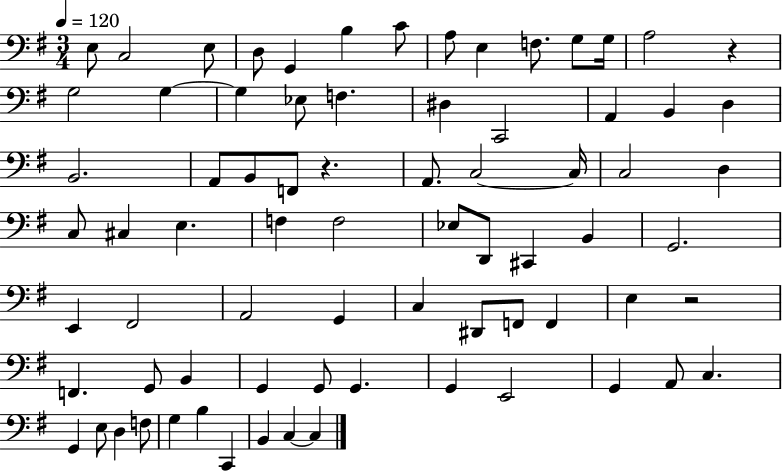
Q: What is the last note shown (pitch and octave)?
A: C3